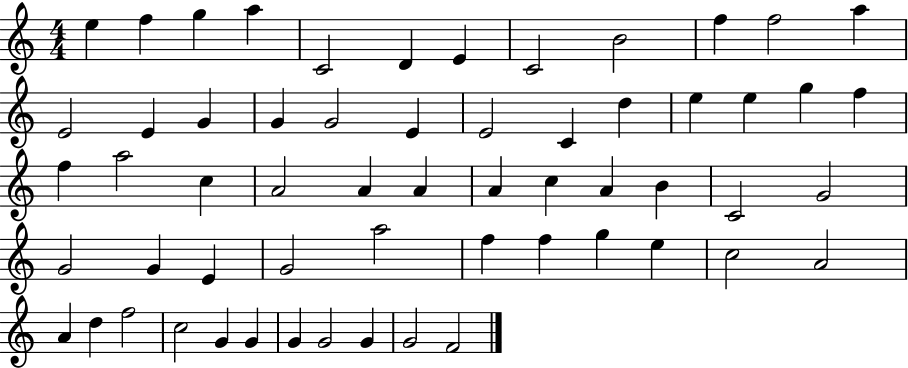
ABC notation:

X:1
T:
M:4/4
L:1/8
K:C
e2 f2 g2 a2 | C4 D2 E2 | C4 B4 | f2 f4 a2 |
E4 E2 G2 | G2 G4 E2 | E4 C2 d2 | e2 e2 g2 f2 |
f2 a4 c2 | A4 A2 A2 | A2 c2 A2 B2 | C4 G4 |
G4 G2 E2 | G4 a4 | f2 f2 g2 e2 | c4 A4 |
A2 d2 f4 | c4 G2 G2 | G2 G4 G2 | G4 F4 |]